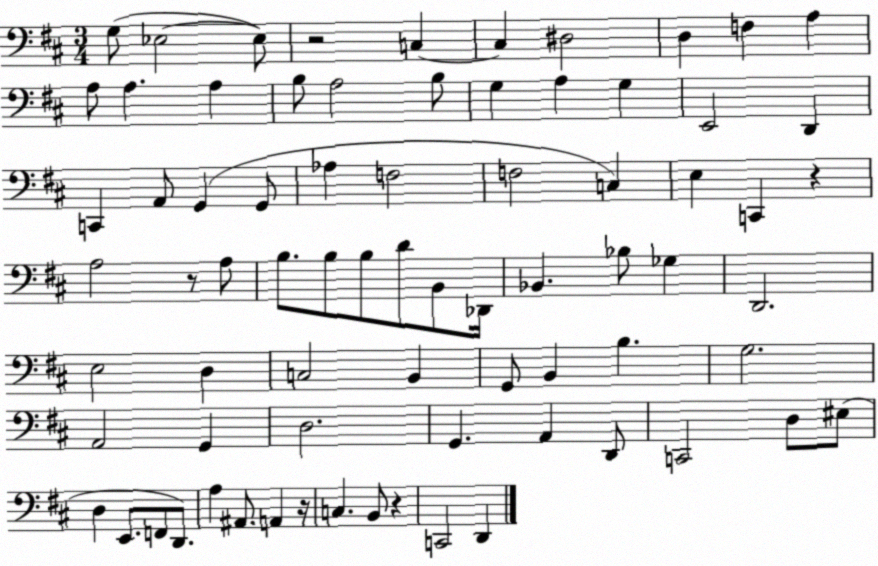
X:1
T:
M:3/4
L:1/8
K:D clef=bass
(G, _E,4- _E,) | z4 =C,2- | =C,2 ^D,4 | D,2 =F,2 A,2 |
A, A,3 A,2 | B, A,4 B, | G,2 A,2 G,2 | E,,4 D,,2 |
=C,,2 A,, (G,,2 G,, | _A,2 =F,4 | =F,4 =C,2) | E,2 =C,,2 z2 |
A,4 z A, | B,3/2 B, B, D B,, _D,,/2 | _B,,3 _B, _G,2 | D,,6 |
E,4 D,2 | =C,4 B,,2 | G,, B,,2 B,3 | G,6 |
A,,4 G,,2 | D,6 | G,,3 A,,2 D,, | =C,,4 D, (^E, |
D,2 E,,3/2 =F,, D,,3/2) | A,2 ^A,,3/2 =A,,2 z/2 | =C,3 B,, z2 | =C,,4 D,,2 |]